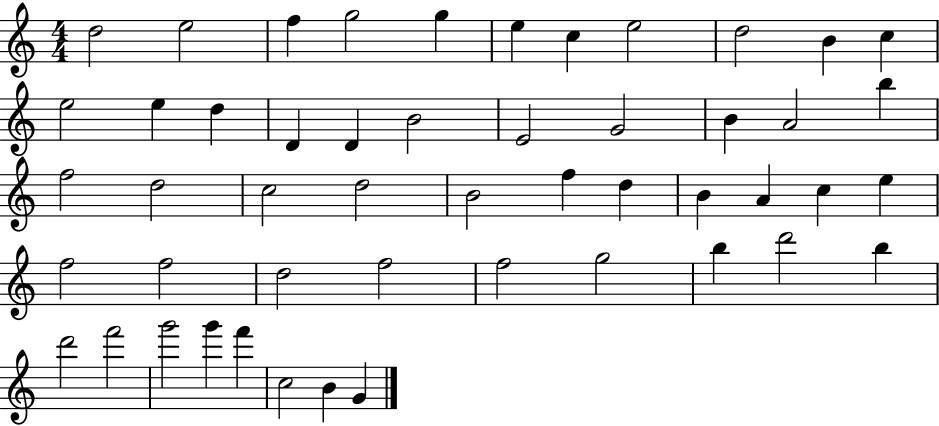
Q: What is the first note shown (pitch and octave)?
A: D5